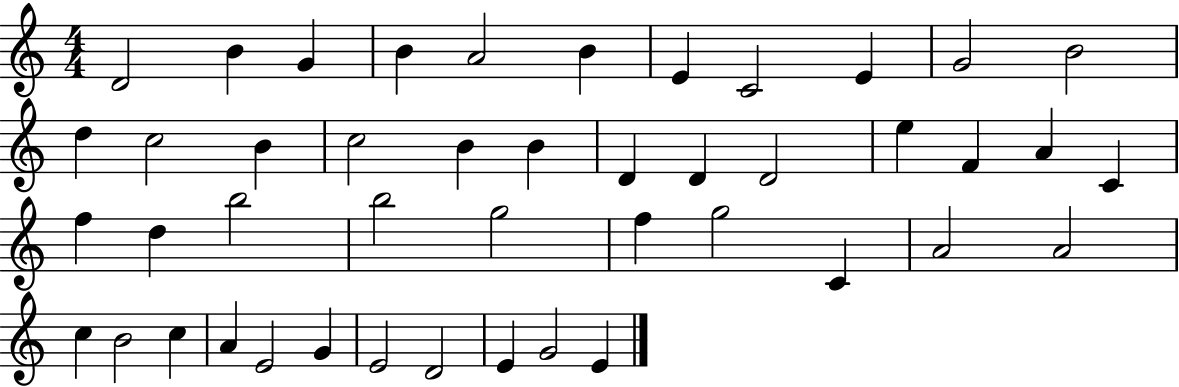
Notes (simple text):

D4/h B4/q G4/q B4/q A4/h B4/q E4/q C4/h E4/q G4/h B4/h D5/q C5/h B4/q C5/h B4/q B4/q D4/q D4/q D4/h E5/q F4/q A4/q C4/q F5/q D5/q B5/h B5/h G5/h F5/q G5/h C4/q A4/h A4/h C5/q B4/h C5/q A4/q E4/h G4/q E4/h D4/h E4/q G4/h E4/q